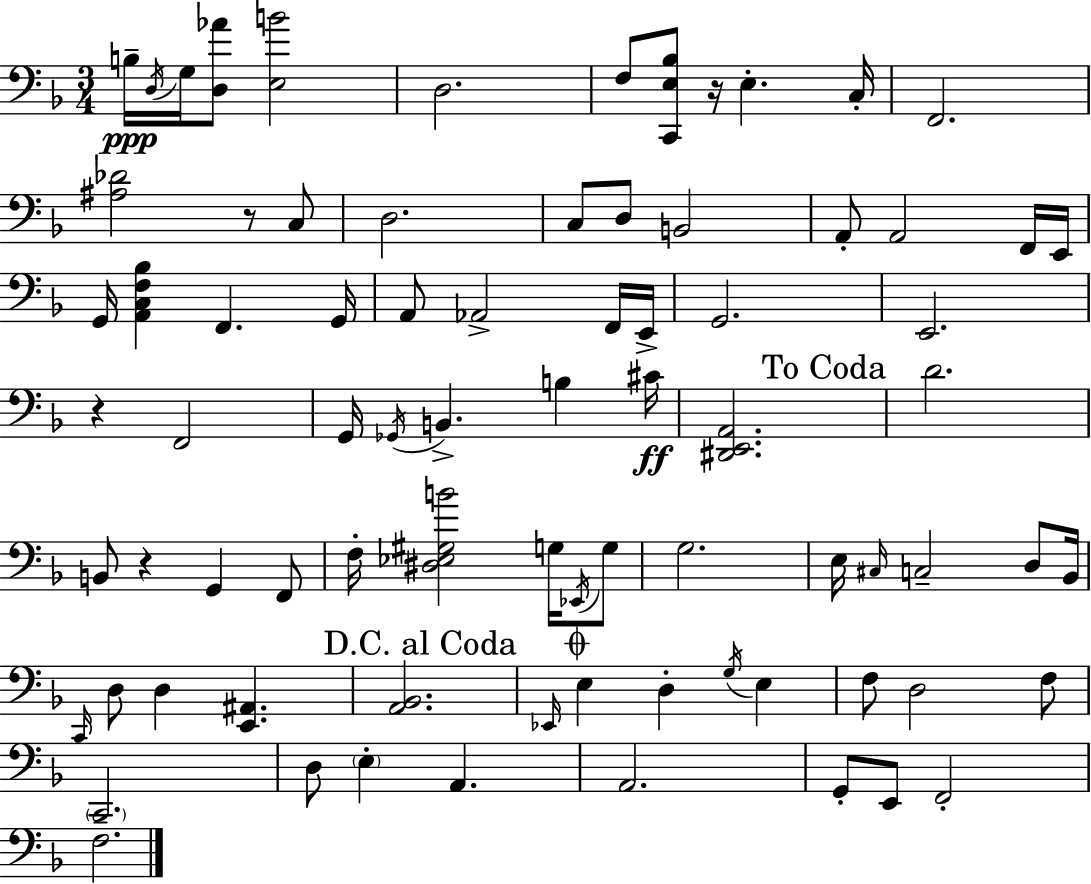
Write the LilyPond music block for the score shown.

{
  \clef bass
  \numericTimeSignature
  \time 3/4
  \key d \minor
  b16--\ppp \acciaccatura { d16 } g16 <d aes'>8 <e b'>2 | d2. | f8 <c, e bes>8 r16 e4.-. c16-. | f,2. | \break <ais des'>2 r8 c8 | d2. | c8 d8 b,2 | a,8-. a,2 f,16 e,16 | \break g,16 <a, c f bes>4 f,4. g,16 | a,8 aes,2-> f,16 e,16-> | g,2. | e,2. | \break r4 f,2 | g,16 \acciaccatura { ges,16 } b,4.-> b4 cis'16\ff | <dis, e, a,>2. | \once \override Score.RehearsalMark.break-visibility = #begin-of-line-invisible \once \override Score.RehearsalMark.self-alignment-X = #RIGHT \mark "To Coda" d'2. | \break b,8 r4 g,4 f,8 | f16-. <dis ees gis b'>2 g16 \acciaccatura { ees,16 } g8 | g2. | e16 \grace { cis16 } c2-- d8 bes,16 | \break \grace { c,16 } d8 d4 <e, ais,>4. | <a, bes,>2. | \once \override Score.RehearsalMark.break-visibility = #begin-of-line-invisible \once \override Score.RehearsalMark.self-alignment-X = #RIGHT \mark "D.C. al Coda" \grace { ees,16 } <>^\markup { \musicglyph "scripts.coda" } e4 d4-. \acciaccatura { g16 } e4 | f8 d2 f8 | \break \parenthesize c,2. | d8 \parenthesize e4-. a,4. | a,2. | g,8-. e,8 f,2-. | \break f2.-- | \bar "|."
}